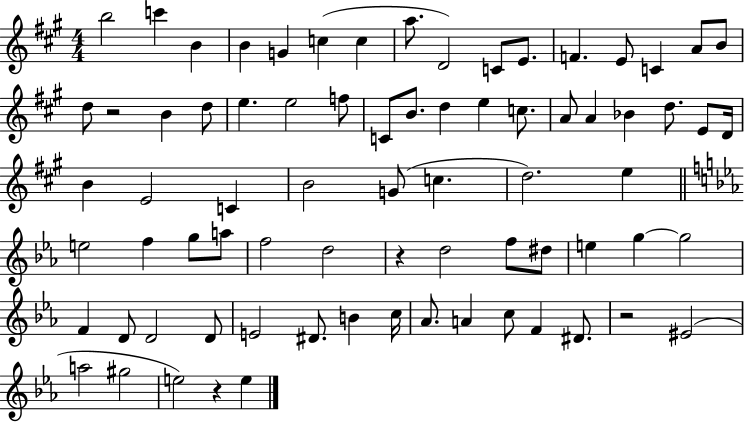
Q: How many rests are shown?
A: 4